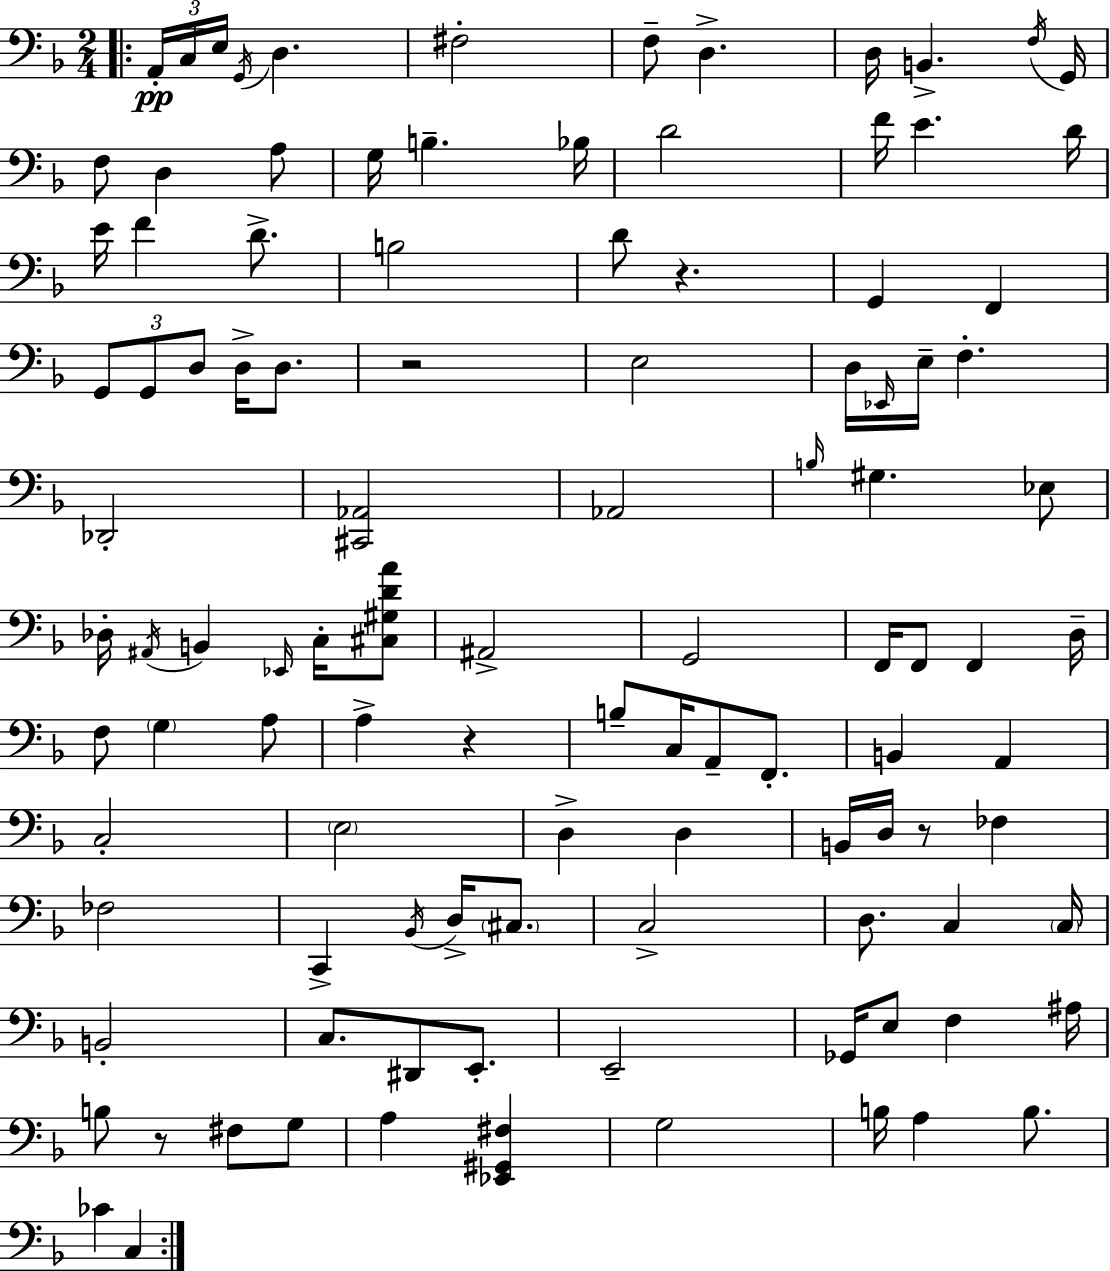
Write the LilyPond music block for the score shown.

{
  \clef bass
  \numericTimeSignature
  \time 2/4
  \key f \major
  \repeat volta 2 { \bar ".|:" \tuplet 3/2 { a,16-.\pp c16 e16 } \acciaccatura { g,16 } d4. | fis2-. | f8-- d4.-> | d16 b,4.-> \acciaccatura { f16 } g,16 | \break f8 d4 a8 | g16 b4.-- bes16 | d'2 | f'16 e'4. d'16 | \break e'16 f'4 d'8.-> | b2 | d'8 r4. | g,4 f,4 | \break \tuplet 3/2 { g,8 g,8 d8 } d16-> d8. | r2 | e2 | d16 \grace { ees,16 } e16-- f4.-. | \break des,2-. | <cis, aes,>2 | aes,2 | \grace { b16 } gis4. ees8 | \break des16-. \acciaccatura { ais,16 } b,4 \grace { ees,16 } c16-. <cis gis d' a'>8 | ais,2-> | g,2 | f,16 f,8 f,4 d16-- | \break f8 \parenthesize g4 a8 | a4-> r4 | b8-- c16 a,8-- f,8.-. | b,4 a,4 | \break c2-. | \parenthesize e2 | d4-> d4 | b,16 d16 r8 fes4 | \break fes2 | c,4-> \acciaccatura { bes,16 } d16-> \parenthesize cis8. | c2-> | d8. c4 \parenthesize c16 | \break b,2-. | c8. dis,8 e,8.-. | e,2-- | ges,16 e8 f4 ais16 | \break b8 r8 fis8 g8 | a4 <ees, gis, fis>4 | g2 | b16 a4 b8. | \break ces'4 c4 | }
}